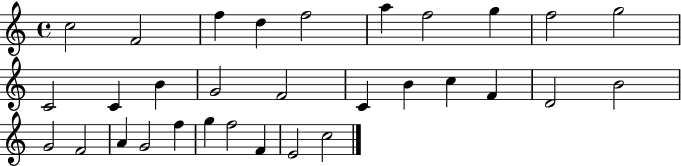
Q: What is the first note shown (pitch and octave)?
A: C5